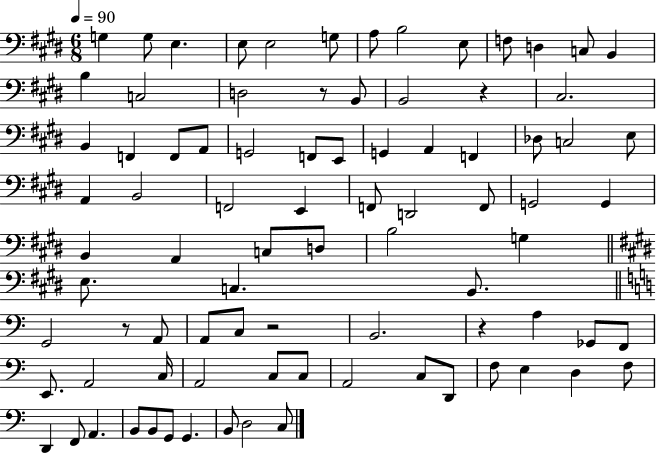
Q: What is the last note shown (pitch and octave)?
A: C3